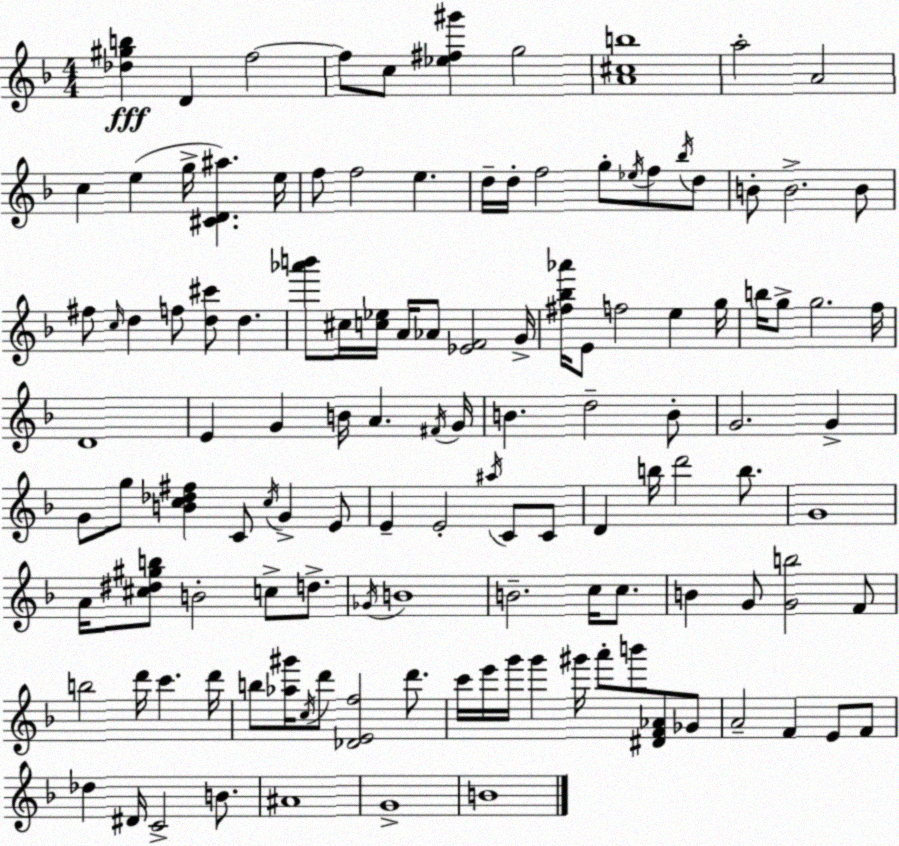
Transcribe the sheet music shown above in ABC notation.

X:1
T:
M:4/4
L:1/8
K:F
!fff![_d^g=b]2 =D2 f4- | f c [_e^f^g']2 =g4 | [A^c=b]8 | .a4 A4 |
c2 (e2 !accent!g/2 [^CD^a]3) e/2 | f f4 e3 | !tenuto!d/2 .d/2 f4 .g {/_e/2} f {/b/2} d | .=B !accent!=B6 =B |
^f {c/2} d2 =f [d^c'] d3 | [_a'=b'] ^c/2 [=c_e]/2 =A/2 _A [_EF]4 !accent!G/2 | [^fb_a']/2 E =f4 e2 g/2 | =b/2 !accent!g g6 f/2 |
D8 | E2 G2 =B/2 A3 {/^F/2} G/2 | =B3 !tenuto!d4 .=B | G6 !accent!G2 |
G g [=Bc_d^f]2 C {/c/2} !accent!G2 E | !tenuto!E2 .E4 {/^a/2} C C | D2 =b/2 d'4 =b3/2 | G8 |
A/2 [^c^d^g=b] .=B4 !accent!=c !accent!=d3/2 | {/_G/2} =B8 | !tenuto!=B6 c/2 c3/2 | =B2 G [G=b]4 F |
=b4 d'/2 c'3 d'/2 | =b [_a^g']/2 {/c/2} d' [_DEf]4 =d'3/2 | c'/2 e'/2 g'/2 g'2 ^g'/2 .a' =b' [^DF_A] _G | !tenuto!A4 F2 E F |
_d2 ^D/2 !accent!C4 =B3/2 | ^A8 | !accent!G8 | =B8 |]